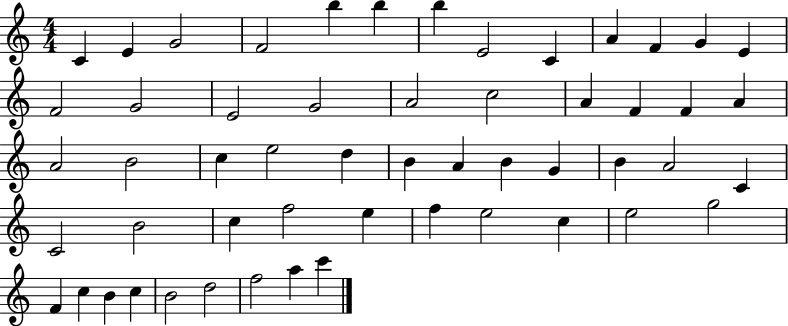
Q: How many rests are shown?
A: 0